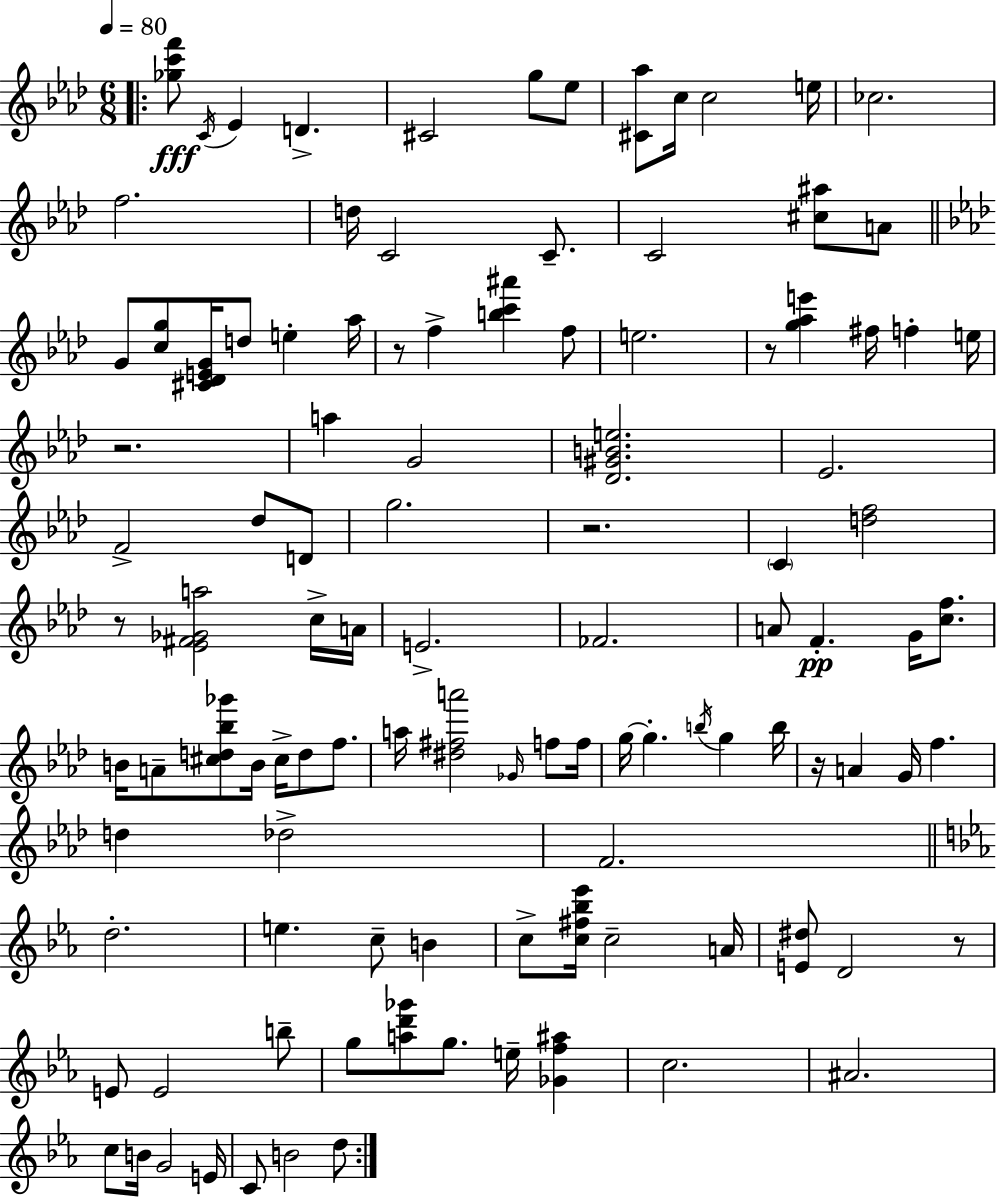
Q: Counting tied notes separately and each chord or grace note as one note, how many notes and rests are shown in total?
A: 109